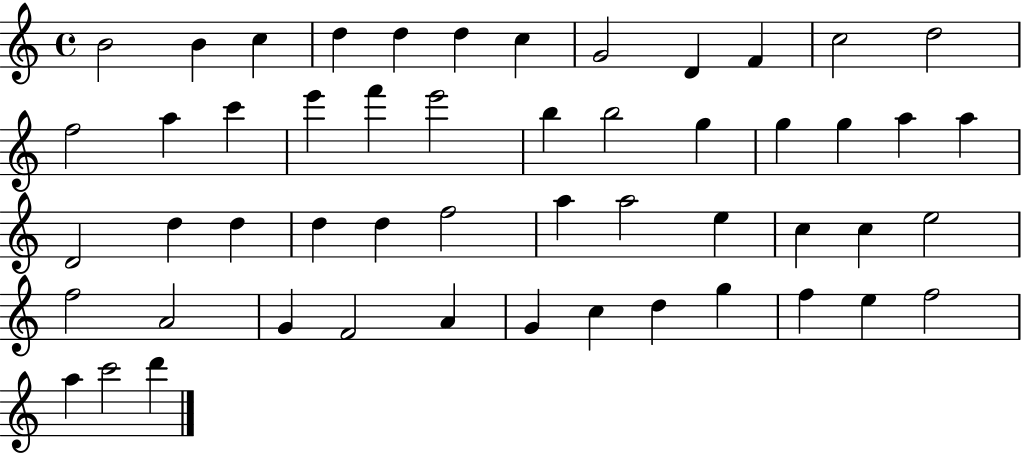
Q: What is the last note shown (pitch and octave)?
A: D6